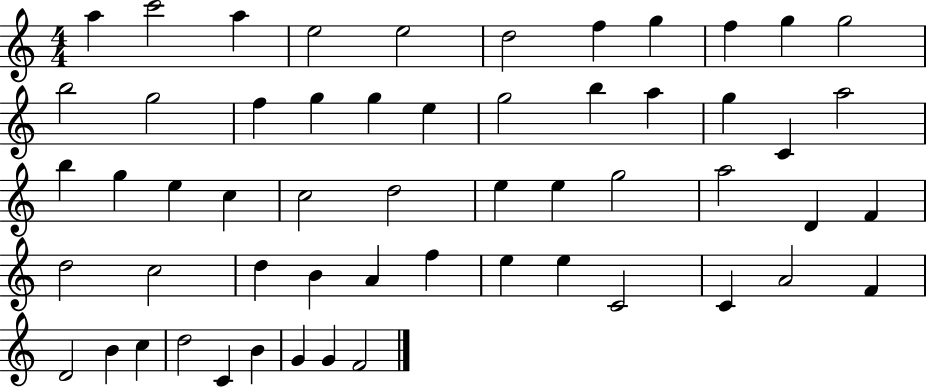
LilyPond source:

{
  \clef treble
  \numericTimeSignature
  \time 4/4
  \key c \major
  a''4 c'''2 a''4 | e''2 e''2 | d''2 f''4 g''4 | f''4 g''4 g''2 | \break b''2 g''2 | f''4 g''4 g''4 e''4 | g''2 b''4 a''4 | g''4 c'4 a''2 | \break b''4 g''4 e''4 c''4 | c''2 d''2 | e''4 e''4 g''2 | a''2 d'4 f'4 | \break d''2 c''2 | d''4 b'4 a'4 f''4 | e''4 e''4 c'2 | c'4 a'2 f'4 | \break d'2 b'4 c''4 | d''2 c'4 b'4 | g'4 g'4 f'2 | \bar "|."
}